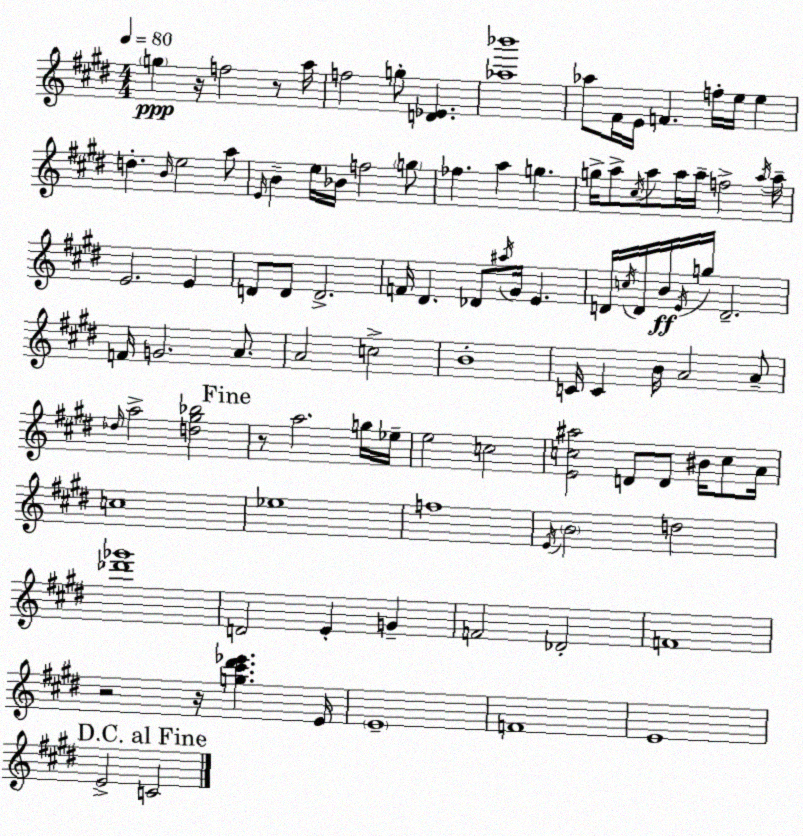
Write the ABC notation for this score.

X:1
T:
M:4/4
L:1/8
Q:1/4=80
K:E
!ppp!=g2 z/2 =f4 z a/2 | =f4 .=g [=D_E]3 | [_a_b']8 | _a F/2 E/2 =F3 .=f/2 e/2 e2 |
.=d3 {B/2} e4 a | {E/2} !tenuto!B2 e/2 _B/2 =f4 =g | _f3 a2 =g3 | !accent!=g/2 !accent!a {/c/2} a a/2 !tenuto!a/2 !accent!=f4 {/a/2} !tenuto!a/2 |
E6 E2 | =D =D !accent!=D6 | =F/2 D3 _D {/^a/2} G/2 E3 | =D/2 {/=c/2} =D/2 !ff!B/2 {/E/2} =g/2 !tenuto!=D6 |
=F/2 =G6 A3/2 | A4 !accent!=c4 | .B8 | =C/2 =C2 B/2 A4 !tenuto!A |
{_d/2} !accent!a4 [=dg_b]4 "^Fine"| z a6 =g/2 !tenuto!_e/2 | e4 =c4 | [E=c^a]4 =D =D ^B/2 =c =A/2 |
=c8 | _e8 | =f8 | {/E/2} B4 =d4 |
[_d'_g']8 | =D4 .E2 !tenuto!=G2 | =F4 ._D4 | =F8 |
z4 z/2 [=gc'd'_e']3 =E/2 | !tenuto!E8 | =F8 | E8 |
!accent!E4 =C4 "^D.C. al Fine"|]